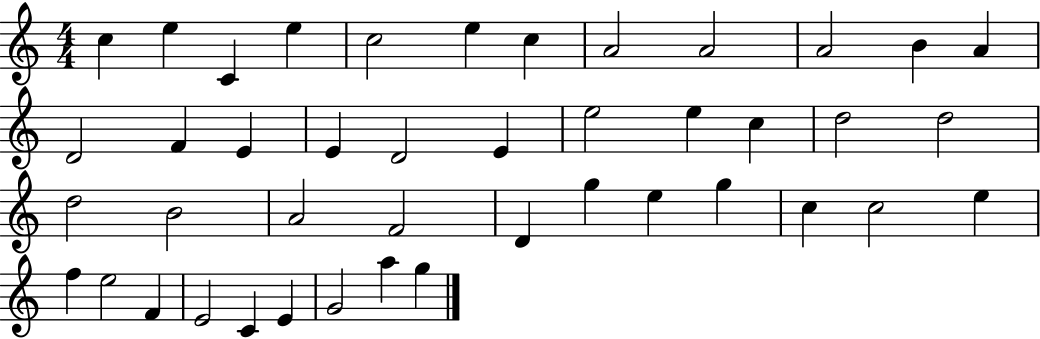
{
  \clef treble
  \numericTimeSignature
  \time 4/4
  \key c \major
  c''4 e''4 c'4 e''4 | c''2 e''4 c''4 | a'2 a'2 | a'2 b'4 a'4 | \break d'2 f'4 e'4 | e'4 d'2 e'4 | e''2 e''4 c''4 | d''2 d''2 | \break d''2 b'2 | a'2 f'2 | d'4 g''4 e''4 g''4 | c''4 c''2 e''4 | \break f''4 e''2 f'4 | e'2 c'4 e'4 | g'2 a''4 g''4 | \bar "|."
}